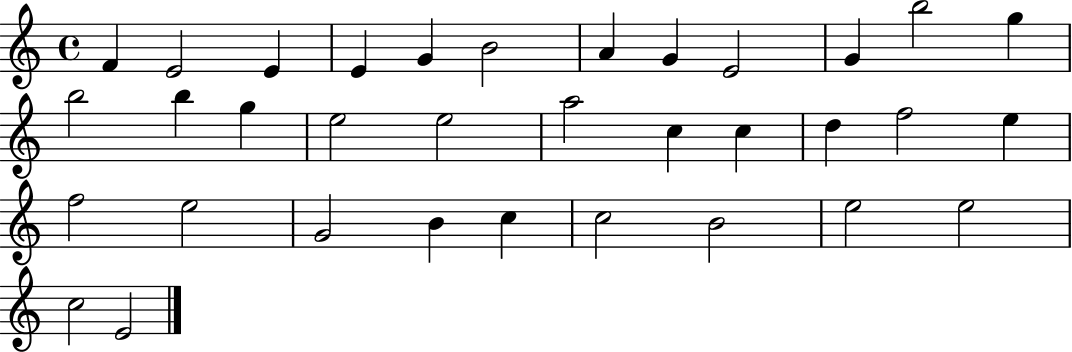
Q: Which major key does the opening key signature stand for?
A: C major